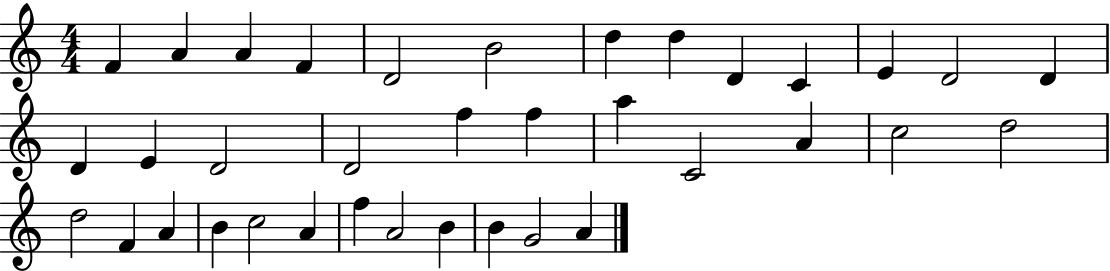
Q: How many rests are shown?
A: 0